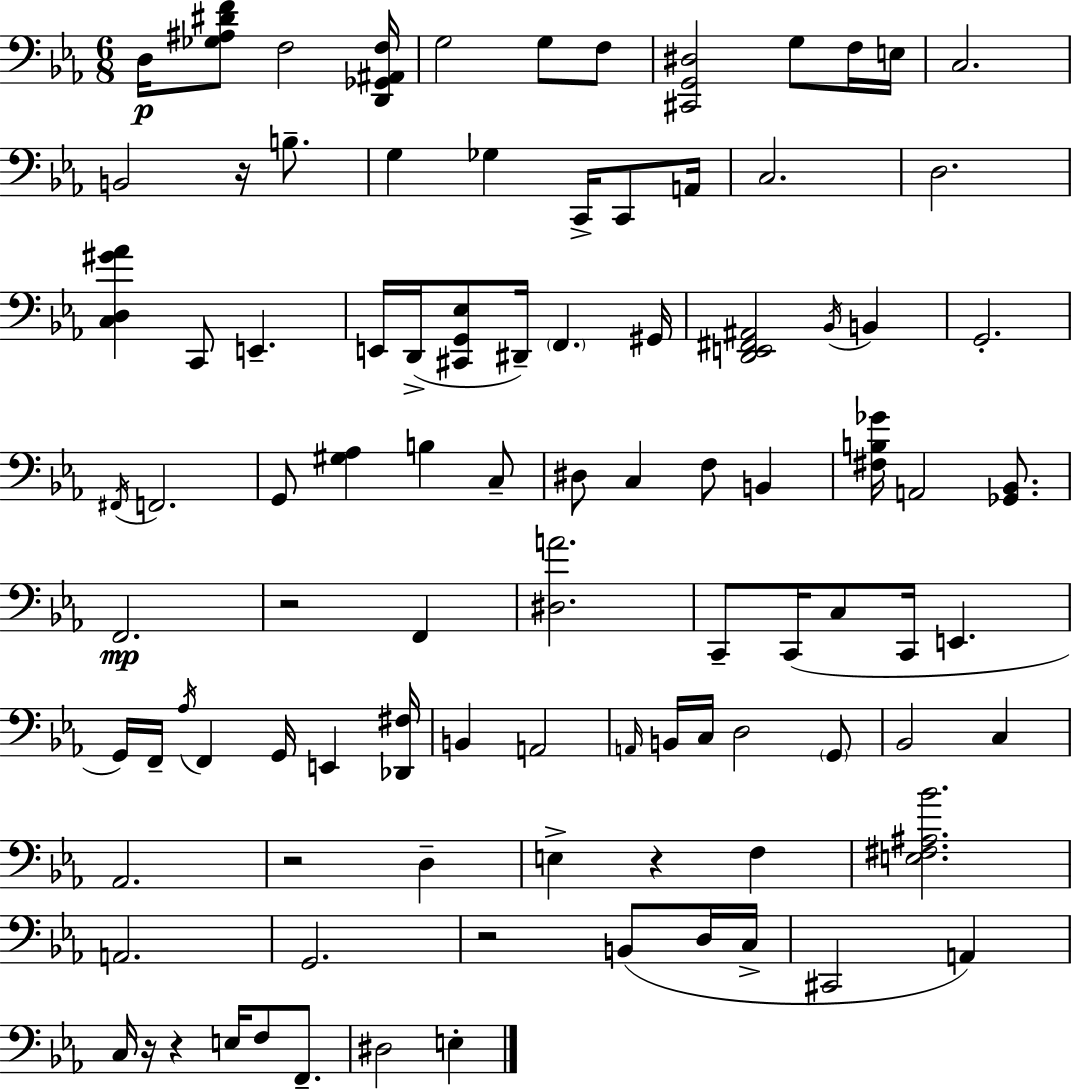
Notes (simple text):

D3/s [Gb3,A#3,D#4,F4]/e F3/h [D2,Gb2,A#2,F3]/s G3/h G3/e F3/e [C#2,G2,D#3]/h G3/e F3/s E3/s C3/h. B2/h R/s B3/e. G3/q Gb3/q C2/s C2/e A2/s C3/h. D3/h. [C3,D3,G#4,Ab4]/q C2/e E2/q. E2/s D2/s [C#2,G2,Eb3]/e D#2/s F2/q. G#2/s [D2,E2,F#2,A#2]/h {Bb2/s} B2/q G2/h. {F#2/s} F2/h. G2/e [G#3,Ab3]/q B3/q C3/e D#3/e C3/q F3/e B2/q [F#3,B3,Gb4]/s A2/h [Gb2,Bb2]/e. F2/h. R/h F2/q [D#3,A4]/h. C2/e C2/s C3/e C2/s E2/q. G2/s F2/s {Ab3/s} F2/q G2/s E2/q [Db2,F#3]/s B2/q A2/h {A2/s} B2/s C3/s D3/h G2/e Bb2/h C3/q Ab2/h. R/h D3/q E3/q R/q F3/q [E3,F#3,A#3,Bb4]/h. A2/h. G2/h. R/h B2/e D3/s C3/s C#2/h A2/q C3/s R/s R/q E3/s F3/e F2/e. D#3/h E3/q